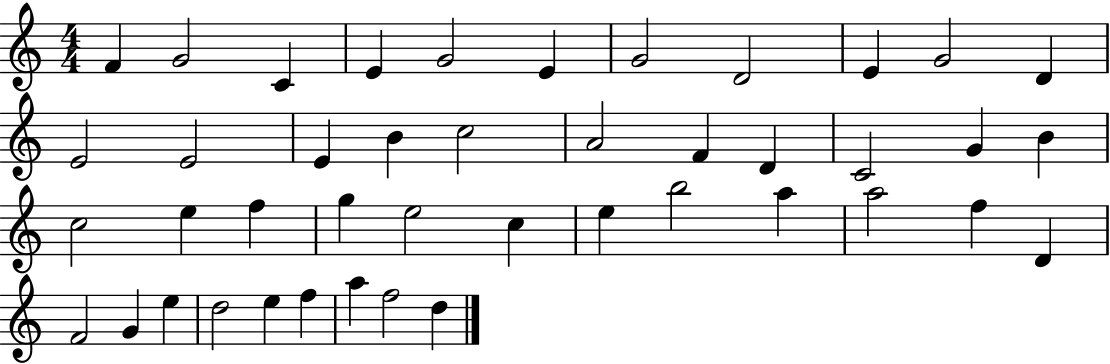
F4/q G4/h C4/q E4/q G4/h E4/q G4/h D4/h E4/q G4/h D4/q E4/h E4/h E4/q B4/q C5/h A4/h F4/q D4/q C4/h G4/q B4/q C5/h E5/q F5/q G5/q E5/h C5/q E5/q B5/h A5/q A5/h F5/q D4/q F4/h G4/q E5/q D5/h E5/q F5/q A5/q F5/h D5/q